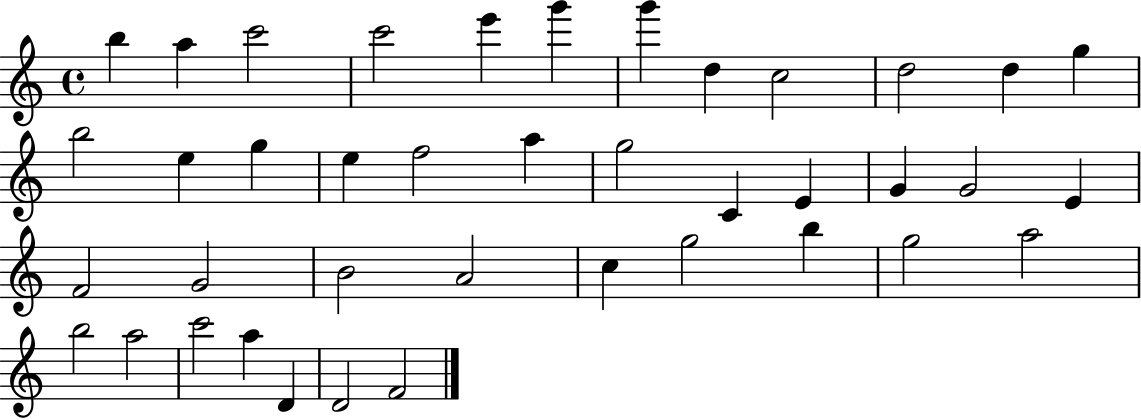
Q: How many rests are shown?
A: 0